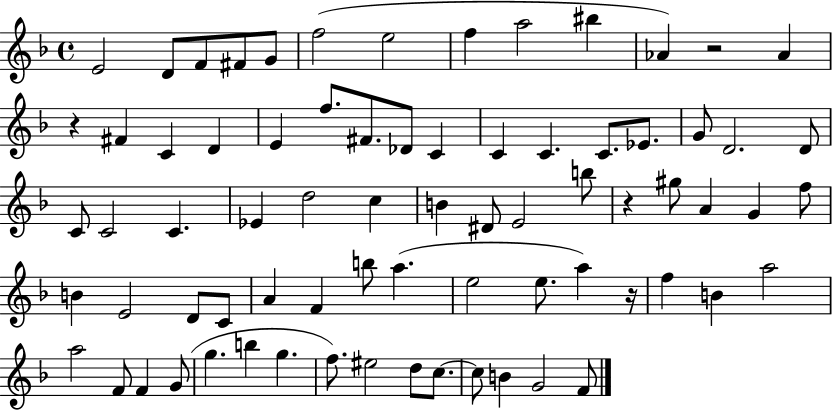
E4/h D4/e F4/e F#4/e G4/e F5/h E5/h F5/q A5/h B#5/q Ab4/q R/h Ab4/q R/q F#4/q C4/q D4/q E4/q F5/e. F#4/e. Db4/e C4/q C4/q C4/q. C4/e. Eb4/e. G4/e D4/h. D4/e C4/e C4/h C4/q. Eb4/q D5/h C5/q B4/q D#4/e E4/h B5/e R/q G#5/e A4/q G4/q F5/e B4/q E4/h D4/e C4/e A4/q F4/q B5/e A5/q. E5/h E5/e. A5/q R/s F5/q B4/q A5/h A5/h F4/e F4/q G4/e G5/q. B5/q G5/q. F5/e. E#5/h D5/e C5/e. C5/e B4/q G4/h F4/e